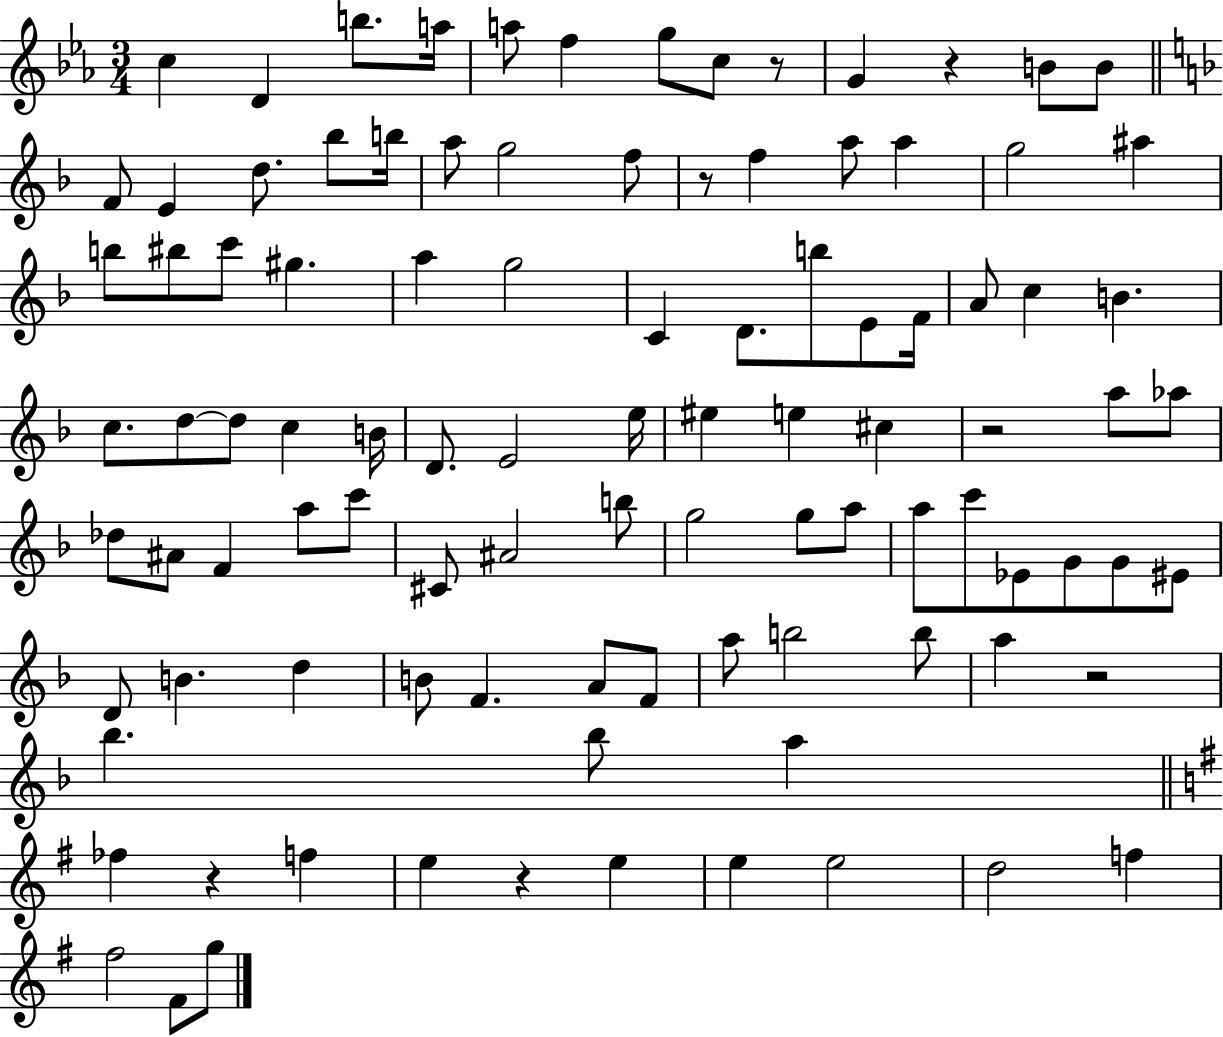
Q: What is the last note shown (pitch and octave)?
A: G5